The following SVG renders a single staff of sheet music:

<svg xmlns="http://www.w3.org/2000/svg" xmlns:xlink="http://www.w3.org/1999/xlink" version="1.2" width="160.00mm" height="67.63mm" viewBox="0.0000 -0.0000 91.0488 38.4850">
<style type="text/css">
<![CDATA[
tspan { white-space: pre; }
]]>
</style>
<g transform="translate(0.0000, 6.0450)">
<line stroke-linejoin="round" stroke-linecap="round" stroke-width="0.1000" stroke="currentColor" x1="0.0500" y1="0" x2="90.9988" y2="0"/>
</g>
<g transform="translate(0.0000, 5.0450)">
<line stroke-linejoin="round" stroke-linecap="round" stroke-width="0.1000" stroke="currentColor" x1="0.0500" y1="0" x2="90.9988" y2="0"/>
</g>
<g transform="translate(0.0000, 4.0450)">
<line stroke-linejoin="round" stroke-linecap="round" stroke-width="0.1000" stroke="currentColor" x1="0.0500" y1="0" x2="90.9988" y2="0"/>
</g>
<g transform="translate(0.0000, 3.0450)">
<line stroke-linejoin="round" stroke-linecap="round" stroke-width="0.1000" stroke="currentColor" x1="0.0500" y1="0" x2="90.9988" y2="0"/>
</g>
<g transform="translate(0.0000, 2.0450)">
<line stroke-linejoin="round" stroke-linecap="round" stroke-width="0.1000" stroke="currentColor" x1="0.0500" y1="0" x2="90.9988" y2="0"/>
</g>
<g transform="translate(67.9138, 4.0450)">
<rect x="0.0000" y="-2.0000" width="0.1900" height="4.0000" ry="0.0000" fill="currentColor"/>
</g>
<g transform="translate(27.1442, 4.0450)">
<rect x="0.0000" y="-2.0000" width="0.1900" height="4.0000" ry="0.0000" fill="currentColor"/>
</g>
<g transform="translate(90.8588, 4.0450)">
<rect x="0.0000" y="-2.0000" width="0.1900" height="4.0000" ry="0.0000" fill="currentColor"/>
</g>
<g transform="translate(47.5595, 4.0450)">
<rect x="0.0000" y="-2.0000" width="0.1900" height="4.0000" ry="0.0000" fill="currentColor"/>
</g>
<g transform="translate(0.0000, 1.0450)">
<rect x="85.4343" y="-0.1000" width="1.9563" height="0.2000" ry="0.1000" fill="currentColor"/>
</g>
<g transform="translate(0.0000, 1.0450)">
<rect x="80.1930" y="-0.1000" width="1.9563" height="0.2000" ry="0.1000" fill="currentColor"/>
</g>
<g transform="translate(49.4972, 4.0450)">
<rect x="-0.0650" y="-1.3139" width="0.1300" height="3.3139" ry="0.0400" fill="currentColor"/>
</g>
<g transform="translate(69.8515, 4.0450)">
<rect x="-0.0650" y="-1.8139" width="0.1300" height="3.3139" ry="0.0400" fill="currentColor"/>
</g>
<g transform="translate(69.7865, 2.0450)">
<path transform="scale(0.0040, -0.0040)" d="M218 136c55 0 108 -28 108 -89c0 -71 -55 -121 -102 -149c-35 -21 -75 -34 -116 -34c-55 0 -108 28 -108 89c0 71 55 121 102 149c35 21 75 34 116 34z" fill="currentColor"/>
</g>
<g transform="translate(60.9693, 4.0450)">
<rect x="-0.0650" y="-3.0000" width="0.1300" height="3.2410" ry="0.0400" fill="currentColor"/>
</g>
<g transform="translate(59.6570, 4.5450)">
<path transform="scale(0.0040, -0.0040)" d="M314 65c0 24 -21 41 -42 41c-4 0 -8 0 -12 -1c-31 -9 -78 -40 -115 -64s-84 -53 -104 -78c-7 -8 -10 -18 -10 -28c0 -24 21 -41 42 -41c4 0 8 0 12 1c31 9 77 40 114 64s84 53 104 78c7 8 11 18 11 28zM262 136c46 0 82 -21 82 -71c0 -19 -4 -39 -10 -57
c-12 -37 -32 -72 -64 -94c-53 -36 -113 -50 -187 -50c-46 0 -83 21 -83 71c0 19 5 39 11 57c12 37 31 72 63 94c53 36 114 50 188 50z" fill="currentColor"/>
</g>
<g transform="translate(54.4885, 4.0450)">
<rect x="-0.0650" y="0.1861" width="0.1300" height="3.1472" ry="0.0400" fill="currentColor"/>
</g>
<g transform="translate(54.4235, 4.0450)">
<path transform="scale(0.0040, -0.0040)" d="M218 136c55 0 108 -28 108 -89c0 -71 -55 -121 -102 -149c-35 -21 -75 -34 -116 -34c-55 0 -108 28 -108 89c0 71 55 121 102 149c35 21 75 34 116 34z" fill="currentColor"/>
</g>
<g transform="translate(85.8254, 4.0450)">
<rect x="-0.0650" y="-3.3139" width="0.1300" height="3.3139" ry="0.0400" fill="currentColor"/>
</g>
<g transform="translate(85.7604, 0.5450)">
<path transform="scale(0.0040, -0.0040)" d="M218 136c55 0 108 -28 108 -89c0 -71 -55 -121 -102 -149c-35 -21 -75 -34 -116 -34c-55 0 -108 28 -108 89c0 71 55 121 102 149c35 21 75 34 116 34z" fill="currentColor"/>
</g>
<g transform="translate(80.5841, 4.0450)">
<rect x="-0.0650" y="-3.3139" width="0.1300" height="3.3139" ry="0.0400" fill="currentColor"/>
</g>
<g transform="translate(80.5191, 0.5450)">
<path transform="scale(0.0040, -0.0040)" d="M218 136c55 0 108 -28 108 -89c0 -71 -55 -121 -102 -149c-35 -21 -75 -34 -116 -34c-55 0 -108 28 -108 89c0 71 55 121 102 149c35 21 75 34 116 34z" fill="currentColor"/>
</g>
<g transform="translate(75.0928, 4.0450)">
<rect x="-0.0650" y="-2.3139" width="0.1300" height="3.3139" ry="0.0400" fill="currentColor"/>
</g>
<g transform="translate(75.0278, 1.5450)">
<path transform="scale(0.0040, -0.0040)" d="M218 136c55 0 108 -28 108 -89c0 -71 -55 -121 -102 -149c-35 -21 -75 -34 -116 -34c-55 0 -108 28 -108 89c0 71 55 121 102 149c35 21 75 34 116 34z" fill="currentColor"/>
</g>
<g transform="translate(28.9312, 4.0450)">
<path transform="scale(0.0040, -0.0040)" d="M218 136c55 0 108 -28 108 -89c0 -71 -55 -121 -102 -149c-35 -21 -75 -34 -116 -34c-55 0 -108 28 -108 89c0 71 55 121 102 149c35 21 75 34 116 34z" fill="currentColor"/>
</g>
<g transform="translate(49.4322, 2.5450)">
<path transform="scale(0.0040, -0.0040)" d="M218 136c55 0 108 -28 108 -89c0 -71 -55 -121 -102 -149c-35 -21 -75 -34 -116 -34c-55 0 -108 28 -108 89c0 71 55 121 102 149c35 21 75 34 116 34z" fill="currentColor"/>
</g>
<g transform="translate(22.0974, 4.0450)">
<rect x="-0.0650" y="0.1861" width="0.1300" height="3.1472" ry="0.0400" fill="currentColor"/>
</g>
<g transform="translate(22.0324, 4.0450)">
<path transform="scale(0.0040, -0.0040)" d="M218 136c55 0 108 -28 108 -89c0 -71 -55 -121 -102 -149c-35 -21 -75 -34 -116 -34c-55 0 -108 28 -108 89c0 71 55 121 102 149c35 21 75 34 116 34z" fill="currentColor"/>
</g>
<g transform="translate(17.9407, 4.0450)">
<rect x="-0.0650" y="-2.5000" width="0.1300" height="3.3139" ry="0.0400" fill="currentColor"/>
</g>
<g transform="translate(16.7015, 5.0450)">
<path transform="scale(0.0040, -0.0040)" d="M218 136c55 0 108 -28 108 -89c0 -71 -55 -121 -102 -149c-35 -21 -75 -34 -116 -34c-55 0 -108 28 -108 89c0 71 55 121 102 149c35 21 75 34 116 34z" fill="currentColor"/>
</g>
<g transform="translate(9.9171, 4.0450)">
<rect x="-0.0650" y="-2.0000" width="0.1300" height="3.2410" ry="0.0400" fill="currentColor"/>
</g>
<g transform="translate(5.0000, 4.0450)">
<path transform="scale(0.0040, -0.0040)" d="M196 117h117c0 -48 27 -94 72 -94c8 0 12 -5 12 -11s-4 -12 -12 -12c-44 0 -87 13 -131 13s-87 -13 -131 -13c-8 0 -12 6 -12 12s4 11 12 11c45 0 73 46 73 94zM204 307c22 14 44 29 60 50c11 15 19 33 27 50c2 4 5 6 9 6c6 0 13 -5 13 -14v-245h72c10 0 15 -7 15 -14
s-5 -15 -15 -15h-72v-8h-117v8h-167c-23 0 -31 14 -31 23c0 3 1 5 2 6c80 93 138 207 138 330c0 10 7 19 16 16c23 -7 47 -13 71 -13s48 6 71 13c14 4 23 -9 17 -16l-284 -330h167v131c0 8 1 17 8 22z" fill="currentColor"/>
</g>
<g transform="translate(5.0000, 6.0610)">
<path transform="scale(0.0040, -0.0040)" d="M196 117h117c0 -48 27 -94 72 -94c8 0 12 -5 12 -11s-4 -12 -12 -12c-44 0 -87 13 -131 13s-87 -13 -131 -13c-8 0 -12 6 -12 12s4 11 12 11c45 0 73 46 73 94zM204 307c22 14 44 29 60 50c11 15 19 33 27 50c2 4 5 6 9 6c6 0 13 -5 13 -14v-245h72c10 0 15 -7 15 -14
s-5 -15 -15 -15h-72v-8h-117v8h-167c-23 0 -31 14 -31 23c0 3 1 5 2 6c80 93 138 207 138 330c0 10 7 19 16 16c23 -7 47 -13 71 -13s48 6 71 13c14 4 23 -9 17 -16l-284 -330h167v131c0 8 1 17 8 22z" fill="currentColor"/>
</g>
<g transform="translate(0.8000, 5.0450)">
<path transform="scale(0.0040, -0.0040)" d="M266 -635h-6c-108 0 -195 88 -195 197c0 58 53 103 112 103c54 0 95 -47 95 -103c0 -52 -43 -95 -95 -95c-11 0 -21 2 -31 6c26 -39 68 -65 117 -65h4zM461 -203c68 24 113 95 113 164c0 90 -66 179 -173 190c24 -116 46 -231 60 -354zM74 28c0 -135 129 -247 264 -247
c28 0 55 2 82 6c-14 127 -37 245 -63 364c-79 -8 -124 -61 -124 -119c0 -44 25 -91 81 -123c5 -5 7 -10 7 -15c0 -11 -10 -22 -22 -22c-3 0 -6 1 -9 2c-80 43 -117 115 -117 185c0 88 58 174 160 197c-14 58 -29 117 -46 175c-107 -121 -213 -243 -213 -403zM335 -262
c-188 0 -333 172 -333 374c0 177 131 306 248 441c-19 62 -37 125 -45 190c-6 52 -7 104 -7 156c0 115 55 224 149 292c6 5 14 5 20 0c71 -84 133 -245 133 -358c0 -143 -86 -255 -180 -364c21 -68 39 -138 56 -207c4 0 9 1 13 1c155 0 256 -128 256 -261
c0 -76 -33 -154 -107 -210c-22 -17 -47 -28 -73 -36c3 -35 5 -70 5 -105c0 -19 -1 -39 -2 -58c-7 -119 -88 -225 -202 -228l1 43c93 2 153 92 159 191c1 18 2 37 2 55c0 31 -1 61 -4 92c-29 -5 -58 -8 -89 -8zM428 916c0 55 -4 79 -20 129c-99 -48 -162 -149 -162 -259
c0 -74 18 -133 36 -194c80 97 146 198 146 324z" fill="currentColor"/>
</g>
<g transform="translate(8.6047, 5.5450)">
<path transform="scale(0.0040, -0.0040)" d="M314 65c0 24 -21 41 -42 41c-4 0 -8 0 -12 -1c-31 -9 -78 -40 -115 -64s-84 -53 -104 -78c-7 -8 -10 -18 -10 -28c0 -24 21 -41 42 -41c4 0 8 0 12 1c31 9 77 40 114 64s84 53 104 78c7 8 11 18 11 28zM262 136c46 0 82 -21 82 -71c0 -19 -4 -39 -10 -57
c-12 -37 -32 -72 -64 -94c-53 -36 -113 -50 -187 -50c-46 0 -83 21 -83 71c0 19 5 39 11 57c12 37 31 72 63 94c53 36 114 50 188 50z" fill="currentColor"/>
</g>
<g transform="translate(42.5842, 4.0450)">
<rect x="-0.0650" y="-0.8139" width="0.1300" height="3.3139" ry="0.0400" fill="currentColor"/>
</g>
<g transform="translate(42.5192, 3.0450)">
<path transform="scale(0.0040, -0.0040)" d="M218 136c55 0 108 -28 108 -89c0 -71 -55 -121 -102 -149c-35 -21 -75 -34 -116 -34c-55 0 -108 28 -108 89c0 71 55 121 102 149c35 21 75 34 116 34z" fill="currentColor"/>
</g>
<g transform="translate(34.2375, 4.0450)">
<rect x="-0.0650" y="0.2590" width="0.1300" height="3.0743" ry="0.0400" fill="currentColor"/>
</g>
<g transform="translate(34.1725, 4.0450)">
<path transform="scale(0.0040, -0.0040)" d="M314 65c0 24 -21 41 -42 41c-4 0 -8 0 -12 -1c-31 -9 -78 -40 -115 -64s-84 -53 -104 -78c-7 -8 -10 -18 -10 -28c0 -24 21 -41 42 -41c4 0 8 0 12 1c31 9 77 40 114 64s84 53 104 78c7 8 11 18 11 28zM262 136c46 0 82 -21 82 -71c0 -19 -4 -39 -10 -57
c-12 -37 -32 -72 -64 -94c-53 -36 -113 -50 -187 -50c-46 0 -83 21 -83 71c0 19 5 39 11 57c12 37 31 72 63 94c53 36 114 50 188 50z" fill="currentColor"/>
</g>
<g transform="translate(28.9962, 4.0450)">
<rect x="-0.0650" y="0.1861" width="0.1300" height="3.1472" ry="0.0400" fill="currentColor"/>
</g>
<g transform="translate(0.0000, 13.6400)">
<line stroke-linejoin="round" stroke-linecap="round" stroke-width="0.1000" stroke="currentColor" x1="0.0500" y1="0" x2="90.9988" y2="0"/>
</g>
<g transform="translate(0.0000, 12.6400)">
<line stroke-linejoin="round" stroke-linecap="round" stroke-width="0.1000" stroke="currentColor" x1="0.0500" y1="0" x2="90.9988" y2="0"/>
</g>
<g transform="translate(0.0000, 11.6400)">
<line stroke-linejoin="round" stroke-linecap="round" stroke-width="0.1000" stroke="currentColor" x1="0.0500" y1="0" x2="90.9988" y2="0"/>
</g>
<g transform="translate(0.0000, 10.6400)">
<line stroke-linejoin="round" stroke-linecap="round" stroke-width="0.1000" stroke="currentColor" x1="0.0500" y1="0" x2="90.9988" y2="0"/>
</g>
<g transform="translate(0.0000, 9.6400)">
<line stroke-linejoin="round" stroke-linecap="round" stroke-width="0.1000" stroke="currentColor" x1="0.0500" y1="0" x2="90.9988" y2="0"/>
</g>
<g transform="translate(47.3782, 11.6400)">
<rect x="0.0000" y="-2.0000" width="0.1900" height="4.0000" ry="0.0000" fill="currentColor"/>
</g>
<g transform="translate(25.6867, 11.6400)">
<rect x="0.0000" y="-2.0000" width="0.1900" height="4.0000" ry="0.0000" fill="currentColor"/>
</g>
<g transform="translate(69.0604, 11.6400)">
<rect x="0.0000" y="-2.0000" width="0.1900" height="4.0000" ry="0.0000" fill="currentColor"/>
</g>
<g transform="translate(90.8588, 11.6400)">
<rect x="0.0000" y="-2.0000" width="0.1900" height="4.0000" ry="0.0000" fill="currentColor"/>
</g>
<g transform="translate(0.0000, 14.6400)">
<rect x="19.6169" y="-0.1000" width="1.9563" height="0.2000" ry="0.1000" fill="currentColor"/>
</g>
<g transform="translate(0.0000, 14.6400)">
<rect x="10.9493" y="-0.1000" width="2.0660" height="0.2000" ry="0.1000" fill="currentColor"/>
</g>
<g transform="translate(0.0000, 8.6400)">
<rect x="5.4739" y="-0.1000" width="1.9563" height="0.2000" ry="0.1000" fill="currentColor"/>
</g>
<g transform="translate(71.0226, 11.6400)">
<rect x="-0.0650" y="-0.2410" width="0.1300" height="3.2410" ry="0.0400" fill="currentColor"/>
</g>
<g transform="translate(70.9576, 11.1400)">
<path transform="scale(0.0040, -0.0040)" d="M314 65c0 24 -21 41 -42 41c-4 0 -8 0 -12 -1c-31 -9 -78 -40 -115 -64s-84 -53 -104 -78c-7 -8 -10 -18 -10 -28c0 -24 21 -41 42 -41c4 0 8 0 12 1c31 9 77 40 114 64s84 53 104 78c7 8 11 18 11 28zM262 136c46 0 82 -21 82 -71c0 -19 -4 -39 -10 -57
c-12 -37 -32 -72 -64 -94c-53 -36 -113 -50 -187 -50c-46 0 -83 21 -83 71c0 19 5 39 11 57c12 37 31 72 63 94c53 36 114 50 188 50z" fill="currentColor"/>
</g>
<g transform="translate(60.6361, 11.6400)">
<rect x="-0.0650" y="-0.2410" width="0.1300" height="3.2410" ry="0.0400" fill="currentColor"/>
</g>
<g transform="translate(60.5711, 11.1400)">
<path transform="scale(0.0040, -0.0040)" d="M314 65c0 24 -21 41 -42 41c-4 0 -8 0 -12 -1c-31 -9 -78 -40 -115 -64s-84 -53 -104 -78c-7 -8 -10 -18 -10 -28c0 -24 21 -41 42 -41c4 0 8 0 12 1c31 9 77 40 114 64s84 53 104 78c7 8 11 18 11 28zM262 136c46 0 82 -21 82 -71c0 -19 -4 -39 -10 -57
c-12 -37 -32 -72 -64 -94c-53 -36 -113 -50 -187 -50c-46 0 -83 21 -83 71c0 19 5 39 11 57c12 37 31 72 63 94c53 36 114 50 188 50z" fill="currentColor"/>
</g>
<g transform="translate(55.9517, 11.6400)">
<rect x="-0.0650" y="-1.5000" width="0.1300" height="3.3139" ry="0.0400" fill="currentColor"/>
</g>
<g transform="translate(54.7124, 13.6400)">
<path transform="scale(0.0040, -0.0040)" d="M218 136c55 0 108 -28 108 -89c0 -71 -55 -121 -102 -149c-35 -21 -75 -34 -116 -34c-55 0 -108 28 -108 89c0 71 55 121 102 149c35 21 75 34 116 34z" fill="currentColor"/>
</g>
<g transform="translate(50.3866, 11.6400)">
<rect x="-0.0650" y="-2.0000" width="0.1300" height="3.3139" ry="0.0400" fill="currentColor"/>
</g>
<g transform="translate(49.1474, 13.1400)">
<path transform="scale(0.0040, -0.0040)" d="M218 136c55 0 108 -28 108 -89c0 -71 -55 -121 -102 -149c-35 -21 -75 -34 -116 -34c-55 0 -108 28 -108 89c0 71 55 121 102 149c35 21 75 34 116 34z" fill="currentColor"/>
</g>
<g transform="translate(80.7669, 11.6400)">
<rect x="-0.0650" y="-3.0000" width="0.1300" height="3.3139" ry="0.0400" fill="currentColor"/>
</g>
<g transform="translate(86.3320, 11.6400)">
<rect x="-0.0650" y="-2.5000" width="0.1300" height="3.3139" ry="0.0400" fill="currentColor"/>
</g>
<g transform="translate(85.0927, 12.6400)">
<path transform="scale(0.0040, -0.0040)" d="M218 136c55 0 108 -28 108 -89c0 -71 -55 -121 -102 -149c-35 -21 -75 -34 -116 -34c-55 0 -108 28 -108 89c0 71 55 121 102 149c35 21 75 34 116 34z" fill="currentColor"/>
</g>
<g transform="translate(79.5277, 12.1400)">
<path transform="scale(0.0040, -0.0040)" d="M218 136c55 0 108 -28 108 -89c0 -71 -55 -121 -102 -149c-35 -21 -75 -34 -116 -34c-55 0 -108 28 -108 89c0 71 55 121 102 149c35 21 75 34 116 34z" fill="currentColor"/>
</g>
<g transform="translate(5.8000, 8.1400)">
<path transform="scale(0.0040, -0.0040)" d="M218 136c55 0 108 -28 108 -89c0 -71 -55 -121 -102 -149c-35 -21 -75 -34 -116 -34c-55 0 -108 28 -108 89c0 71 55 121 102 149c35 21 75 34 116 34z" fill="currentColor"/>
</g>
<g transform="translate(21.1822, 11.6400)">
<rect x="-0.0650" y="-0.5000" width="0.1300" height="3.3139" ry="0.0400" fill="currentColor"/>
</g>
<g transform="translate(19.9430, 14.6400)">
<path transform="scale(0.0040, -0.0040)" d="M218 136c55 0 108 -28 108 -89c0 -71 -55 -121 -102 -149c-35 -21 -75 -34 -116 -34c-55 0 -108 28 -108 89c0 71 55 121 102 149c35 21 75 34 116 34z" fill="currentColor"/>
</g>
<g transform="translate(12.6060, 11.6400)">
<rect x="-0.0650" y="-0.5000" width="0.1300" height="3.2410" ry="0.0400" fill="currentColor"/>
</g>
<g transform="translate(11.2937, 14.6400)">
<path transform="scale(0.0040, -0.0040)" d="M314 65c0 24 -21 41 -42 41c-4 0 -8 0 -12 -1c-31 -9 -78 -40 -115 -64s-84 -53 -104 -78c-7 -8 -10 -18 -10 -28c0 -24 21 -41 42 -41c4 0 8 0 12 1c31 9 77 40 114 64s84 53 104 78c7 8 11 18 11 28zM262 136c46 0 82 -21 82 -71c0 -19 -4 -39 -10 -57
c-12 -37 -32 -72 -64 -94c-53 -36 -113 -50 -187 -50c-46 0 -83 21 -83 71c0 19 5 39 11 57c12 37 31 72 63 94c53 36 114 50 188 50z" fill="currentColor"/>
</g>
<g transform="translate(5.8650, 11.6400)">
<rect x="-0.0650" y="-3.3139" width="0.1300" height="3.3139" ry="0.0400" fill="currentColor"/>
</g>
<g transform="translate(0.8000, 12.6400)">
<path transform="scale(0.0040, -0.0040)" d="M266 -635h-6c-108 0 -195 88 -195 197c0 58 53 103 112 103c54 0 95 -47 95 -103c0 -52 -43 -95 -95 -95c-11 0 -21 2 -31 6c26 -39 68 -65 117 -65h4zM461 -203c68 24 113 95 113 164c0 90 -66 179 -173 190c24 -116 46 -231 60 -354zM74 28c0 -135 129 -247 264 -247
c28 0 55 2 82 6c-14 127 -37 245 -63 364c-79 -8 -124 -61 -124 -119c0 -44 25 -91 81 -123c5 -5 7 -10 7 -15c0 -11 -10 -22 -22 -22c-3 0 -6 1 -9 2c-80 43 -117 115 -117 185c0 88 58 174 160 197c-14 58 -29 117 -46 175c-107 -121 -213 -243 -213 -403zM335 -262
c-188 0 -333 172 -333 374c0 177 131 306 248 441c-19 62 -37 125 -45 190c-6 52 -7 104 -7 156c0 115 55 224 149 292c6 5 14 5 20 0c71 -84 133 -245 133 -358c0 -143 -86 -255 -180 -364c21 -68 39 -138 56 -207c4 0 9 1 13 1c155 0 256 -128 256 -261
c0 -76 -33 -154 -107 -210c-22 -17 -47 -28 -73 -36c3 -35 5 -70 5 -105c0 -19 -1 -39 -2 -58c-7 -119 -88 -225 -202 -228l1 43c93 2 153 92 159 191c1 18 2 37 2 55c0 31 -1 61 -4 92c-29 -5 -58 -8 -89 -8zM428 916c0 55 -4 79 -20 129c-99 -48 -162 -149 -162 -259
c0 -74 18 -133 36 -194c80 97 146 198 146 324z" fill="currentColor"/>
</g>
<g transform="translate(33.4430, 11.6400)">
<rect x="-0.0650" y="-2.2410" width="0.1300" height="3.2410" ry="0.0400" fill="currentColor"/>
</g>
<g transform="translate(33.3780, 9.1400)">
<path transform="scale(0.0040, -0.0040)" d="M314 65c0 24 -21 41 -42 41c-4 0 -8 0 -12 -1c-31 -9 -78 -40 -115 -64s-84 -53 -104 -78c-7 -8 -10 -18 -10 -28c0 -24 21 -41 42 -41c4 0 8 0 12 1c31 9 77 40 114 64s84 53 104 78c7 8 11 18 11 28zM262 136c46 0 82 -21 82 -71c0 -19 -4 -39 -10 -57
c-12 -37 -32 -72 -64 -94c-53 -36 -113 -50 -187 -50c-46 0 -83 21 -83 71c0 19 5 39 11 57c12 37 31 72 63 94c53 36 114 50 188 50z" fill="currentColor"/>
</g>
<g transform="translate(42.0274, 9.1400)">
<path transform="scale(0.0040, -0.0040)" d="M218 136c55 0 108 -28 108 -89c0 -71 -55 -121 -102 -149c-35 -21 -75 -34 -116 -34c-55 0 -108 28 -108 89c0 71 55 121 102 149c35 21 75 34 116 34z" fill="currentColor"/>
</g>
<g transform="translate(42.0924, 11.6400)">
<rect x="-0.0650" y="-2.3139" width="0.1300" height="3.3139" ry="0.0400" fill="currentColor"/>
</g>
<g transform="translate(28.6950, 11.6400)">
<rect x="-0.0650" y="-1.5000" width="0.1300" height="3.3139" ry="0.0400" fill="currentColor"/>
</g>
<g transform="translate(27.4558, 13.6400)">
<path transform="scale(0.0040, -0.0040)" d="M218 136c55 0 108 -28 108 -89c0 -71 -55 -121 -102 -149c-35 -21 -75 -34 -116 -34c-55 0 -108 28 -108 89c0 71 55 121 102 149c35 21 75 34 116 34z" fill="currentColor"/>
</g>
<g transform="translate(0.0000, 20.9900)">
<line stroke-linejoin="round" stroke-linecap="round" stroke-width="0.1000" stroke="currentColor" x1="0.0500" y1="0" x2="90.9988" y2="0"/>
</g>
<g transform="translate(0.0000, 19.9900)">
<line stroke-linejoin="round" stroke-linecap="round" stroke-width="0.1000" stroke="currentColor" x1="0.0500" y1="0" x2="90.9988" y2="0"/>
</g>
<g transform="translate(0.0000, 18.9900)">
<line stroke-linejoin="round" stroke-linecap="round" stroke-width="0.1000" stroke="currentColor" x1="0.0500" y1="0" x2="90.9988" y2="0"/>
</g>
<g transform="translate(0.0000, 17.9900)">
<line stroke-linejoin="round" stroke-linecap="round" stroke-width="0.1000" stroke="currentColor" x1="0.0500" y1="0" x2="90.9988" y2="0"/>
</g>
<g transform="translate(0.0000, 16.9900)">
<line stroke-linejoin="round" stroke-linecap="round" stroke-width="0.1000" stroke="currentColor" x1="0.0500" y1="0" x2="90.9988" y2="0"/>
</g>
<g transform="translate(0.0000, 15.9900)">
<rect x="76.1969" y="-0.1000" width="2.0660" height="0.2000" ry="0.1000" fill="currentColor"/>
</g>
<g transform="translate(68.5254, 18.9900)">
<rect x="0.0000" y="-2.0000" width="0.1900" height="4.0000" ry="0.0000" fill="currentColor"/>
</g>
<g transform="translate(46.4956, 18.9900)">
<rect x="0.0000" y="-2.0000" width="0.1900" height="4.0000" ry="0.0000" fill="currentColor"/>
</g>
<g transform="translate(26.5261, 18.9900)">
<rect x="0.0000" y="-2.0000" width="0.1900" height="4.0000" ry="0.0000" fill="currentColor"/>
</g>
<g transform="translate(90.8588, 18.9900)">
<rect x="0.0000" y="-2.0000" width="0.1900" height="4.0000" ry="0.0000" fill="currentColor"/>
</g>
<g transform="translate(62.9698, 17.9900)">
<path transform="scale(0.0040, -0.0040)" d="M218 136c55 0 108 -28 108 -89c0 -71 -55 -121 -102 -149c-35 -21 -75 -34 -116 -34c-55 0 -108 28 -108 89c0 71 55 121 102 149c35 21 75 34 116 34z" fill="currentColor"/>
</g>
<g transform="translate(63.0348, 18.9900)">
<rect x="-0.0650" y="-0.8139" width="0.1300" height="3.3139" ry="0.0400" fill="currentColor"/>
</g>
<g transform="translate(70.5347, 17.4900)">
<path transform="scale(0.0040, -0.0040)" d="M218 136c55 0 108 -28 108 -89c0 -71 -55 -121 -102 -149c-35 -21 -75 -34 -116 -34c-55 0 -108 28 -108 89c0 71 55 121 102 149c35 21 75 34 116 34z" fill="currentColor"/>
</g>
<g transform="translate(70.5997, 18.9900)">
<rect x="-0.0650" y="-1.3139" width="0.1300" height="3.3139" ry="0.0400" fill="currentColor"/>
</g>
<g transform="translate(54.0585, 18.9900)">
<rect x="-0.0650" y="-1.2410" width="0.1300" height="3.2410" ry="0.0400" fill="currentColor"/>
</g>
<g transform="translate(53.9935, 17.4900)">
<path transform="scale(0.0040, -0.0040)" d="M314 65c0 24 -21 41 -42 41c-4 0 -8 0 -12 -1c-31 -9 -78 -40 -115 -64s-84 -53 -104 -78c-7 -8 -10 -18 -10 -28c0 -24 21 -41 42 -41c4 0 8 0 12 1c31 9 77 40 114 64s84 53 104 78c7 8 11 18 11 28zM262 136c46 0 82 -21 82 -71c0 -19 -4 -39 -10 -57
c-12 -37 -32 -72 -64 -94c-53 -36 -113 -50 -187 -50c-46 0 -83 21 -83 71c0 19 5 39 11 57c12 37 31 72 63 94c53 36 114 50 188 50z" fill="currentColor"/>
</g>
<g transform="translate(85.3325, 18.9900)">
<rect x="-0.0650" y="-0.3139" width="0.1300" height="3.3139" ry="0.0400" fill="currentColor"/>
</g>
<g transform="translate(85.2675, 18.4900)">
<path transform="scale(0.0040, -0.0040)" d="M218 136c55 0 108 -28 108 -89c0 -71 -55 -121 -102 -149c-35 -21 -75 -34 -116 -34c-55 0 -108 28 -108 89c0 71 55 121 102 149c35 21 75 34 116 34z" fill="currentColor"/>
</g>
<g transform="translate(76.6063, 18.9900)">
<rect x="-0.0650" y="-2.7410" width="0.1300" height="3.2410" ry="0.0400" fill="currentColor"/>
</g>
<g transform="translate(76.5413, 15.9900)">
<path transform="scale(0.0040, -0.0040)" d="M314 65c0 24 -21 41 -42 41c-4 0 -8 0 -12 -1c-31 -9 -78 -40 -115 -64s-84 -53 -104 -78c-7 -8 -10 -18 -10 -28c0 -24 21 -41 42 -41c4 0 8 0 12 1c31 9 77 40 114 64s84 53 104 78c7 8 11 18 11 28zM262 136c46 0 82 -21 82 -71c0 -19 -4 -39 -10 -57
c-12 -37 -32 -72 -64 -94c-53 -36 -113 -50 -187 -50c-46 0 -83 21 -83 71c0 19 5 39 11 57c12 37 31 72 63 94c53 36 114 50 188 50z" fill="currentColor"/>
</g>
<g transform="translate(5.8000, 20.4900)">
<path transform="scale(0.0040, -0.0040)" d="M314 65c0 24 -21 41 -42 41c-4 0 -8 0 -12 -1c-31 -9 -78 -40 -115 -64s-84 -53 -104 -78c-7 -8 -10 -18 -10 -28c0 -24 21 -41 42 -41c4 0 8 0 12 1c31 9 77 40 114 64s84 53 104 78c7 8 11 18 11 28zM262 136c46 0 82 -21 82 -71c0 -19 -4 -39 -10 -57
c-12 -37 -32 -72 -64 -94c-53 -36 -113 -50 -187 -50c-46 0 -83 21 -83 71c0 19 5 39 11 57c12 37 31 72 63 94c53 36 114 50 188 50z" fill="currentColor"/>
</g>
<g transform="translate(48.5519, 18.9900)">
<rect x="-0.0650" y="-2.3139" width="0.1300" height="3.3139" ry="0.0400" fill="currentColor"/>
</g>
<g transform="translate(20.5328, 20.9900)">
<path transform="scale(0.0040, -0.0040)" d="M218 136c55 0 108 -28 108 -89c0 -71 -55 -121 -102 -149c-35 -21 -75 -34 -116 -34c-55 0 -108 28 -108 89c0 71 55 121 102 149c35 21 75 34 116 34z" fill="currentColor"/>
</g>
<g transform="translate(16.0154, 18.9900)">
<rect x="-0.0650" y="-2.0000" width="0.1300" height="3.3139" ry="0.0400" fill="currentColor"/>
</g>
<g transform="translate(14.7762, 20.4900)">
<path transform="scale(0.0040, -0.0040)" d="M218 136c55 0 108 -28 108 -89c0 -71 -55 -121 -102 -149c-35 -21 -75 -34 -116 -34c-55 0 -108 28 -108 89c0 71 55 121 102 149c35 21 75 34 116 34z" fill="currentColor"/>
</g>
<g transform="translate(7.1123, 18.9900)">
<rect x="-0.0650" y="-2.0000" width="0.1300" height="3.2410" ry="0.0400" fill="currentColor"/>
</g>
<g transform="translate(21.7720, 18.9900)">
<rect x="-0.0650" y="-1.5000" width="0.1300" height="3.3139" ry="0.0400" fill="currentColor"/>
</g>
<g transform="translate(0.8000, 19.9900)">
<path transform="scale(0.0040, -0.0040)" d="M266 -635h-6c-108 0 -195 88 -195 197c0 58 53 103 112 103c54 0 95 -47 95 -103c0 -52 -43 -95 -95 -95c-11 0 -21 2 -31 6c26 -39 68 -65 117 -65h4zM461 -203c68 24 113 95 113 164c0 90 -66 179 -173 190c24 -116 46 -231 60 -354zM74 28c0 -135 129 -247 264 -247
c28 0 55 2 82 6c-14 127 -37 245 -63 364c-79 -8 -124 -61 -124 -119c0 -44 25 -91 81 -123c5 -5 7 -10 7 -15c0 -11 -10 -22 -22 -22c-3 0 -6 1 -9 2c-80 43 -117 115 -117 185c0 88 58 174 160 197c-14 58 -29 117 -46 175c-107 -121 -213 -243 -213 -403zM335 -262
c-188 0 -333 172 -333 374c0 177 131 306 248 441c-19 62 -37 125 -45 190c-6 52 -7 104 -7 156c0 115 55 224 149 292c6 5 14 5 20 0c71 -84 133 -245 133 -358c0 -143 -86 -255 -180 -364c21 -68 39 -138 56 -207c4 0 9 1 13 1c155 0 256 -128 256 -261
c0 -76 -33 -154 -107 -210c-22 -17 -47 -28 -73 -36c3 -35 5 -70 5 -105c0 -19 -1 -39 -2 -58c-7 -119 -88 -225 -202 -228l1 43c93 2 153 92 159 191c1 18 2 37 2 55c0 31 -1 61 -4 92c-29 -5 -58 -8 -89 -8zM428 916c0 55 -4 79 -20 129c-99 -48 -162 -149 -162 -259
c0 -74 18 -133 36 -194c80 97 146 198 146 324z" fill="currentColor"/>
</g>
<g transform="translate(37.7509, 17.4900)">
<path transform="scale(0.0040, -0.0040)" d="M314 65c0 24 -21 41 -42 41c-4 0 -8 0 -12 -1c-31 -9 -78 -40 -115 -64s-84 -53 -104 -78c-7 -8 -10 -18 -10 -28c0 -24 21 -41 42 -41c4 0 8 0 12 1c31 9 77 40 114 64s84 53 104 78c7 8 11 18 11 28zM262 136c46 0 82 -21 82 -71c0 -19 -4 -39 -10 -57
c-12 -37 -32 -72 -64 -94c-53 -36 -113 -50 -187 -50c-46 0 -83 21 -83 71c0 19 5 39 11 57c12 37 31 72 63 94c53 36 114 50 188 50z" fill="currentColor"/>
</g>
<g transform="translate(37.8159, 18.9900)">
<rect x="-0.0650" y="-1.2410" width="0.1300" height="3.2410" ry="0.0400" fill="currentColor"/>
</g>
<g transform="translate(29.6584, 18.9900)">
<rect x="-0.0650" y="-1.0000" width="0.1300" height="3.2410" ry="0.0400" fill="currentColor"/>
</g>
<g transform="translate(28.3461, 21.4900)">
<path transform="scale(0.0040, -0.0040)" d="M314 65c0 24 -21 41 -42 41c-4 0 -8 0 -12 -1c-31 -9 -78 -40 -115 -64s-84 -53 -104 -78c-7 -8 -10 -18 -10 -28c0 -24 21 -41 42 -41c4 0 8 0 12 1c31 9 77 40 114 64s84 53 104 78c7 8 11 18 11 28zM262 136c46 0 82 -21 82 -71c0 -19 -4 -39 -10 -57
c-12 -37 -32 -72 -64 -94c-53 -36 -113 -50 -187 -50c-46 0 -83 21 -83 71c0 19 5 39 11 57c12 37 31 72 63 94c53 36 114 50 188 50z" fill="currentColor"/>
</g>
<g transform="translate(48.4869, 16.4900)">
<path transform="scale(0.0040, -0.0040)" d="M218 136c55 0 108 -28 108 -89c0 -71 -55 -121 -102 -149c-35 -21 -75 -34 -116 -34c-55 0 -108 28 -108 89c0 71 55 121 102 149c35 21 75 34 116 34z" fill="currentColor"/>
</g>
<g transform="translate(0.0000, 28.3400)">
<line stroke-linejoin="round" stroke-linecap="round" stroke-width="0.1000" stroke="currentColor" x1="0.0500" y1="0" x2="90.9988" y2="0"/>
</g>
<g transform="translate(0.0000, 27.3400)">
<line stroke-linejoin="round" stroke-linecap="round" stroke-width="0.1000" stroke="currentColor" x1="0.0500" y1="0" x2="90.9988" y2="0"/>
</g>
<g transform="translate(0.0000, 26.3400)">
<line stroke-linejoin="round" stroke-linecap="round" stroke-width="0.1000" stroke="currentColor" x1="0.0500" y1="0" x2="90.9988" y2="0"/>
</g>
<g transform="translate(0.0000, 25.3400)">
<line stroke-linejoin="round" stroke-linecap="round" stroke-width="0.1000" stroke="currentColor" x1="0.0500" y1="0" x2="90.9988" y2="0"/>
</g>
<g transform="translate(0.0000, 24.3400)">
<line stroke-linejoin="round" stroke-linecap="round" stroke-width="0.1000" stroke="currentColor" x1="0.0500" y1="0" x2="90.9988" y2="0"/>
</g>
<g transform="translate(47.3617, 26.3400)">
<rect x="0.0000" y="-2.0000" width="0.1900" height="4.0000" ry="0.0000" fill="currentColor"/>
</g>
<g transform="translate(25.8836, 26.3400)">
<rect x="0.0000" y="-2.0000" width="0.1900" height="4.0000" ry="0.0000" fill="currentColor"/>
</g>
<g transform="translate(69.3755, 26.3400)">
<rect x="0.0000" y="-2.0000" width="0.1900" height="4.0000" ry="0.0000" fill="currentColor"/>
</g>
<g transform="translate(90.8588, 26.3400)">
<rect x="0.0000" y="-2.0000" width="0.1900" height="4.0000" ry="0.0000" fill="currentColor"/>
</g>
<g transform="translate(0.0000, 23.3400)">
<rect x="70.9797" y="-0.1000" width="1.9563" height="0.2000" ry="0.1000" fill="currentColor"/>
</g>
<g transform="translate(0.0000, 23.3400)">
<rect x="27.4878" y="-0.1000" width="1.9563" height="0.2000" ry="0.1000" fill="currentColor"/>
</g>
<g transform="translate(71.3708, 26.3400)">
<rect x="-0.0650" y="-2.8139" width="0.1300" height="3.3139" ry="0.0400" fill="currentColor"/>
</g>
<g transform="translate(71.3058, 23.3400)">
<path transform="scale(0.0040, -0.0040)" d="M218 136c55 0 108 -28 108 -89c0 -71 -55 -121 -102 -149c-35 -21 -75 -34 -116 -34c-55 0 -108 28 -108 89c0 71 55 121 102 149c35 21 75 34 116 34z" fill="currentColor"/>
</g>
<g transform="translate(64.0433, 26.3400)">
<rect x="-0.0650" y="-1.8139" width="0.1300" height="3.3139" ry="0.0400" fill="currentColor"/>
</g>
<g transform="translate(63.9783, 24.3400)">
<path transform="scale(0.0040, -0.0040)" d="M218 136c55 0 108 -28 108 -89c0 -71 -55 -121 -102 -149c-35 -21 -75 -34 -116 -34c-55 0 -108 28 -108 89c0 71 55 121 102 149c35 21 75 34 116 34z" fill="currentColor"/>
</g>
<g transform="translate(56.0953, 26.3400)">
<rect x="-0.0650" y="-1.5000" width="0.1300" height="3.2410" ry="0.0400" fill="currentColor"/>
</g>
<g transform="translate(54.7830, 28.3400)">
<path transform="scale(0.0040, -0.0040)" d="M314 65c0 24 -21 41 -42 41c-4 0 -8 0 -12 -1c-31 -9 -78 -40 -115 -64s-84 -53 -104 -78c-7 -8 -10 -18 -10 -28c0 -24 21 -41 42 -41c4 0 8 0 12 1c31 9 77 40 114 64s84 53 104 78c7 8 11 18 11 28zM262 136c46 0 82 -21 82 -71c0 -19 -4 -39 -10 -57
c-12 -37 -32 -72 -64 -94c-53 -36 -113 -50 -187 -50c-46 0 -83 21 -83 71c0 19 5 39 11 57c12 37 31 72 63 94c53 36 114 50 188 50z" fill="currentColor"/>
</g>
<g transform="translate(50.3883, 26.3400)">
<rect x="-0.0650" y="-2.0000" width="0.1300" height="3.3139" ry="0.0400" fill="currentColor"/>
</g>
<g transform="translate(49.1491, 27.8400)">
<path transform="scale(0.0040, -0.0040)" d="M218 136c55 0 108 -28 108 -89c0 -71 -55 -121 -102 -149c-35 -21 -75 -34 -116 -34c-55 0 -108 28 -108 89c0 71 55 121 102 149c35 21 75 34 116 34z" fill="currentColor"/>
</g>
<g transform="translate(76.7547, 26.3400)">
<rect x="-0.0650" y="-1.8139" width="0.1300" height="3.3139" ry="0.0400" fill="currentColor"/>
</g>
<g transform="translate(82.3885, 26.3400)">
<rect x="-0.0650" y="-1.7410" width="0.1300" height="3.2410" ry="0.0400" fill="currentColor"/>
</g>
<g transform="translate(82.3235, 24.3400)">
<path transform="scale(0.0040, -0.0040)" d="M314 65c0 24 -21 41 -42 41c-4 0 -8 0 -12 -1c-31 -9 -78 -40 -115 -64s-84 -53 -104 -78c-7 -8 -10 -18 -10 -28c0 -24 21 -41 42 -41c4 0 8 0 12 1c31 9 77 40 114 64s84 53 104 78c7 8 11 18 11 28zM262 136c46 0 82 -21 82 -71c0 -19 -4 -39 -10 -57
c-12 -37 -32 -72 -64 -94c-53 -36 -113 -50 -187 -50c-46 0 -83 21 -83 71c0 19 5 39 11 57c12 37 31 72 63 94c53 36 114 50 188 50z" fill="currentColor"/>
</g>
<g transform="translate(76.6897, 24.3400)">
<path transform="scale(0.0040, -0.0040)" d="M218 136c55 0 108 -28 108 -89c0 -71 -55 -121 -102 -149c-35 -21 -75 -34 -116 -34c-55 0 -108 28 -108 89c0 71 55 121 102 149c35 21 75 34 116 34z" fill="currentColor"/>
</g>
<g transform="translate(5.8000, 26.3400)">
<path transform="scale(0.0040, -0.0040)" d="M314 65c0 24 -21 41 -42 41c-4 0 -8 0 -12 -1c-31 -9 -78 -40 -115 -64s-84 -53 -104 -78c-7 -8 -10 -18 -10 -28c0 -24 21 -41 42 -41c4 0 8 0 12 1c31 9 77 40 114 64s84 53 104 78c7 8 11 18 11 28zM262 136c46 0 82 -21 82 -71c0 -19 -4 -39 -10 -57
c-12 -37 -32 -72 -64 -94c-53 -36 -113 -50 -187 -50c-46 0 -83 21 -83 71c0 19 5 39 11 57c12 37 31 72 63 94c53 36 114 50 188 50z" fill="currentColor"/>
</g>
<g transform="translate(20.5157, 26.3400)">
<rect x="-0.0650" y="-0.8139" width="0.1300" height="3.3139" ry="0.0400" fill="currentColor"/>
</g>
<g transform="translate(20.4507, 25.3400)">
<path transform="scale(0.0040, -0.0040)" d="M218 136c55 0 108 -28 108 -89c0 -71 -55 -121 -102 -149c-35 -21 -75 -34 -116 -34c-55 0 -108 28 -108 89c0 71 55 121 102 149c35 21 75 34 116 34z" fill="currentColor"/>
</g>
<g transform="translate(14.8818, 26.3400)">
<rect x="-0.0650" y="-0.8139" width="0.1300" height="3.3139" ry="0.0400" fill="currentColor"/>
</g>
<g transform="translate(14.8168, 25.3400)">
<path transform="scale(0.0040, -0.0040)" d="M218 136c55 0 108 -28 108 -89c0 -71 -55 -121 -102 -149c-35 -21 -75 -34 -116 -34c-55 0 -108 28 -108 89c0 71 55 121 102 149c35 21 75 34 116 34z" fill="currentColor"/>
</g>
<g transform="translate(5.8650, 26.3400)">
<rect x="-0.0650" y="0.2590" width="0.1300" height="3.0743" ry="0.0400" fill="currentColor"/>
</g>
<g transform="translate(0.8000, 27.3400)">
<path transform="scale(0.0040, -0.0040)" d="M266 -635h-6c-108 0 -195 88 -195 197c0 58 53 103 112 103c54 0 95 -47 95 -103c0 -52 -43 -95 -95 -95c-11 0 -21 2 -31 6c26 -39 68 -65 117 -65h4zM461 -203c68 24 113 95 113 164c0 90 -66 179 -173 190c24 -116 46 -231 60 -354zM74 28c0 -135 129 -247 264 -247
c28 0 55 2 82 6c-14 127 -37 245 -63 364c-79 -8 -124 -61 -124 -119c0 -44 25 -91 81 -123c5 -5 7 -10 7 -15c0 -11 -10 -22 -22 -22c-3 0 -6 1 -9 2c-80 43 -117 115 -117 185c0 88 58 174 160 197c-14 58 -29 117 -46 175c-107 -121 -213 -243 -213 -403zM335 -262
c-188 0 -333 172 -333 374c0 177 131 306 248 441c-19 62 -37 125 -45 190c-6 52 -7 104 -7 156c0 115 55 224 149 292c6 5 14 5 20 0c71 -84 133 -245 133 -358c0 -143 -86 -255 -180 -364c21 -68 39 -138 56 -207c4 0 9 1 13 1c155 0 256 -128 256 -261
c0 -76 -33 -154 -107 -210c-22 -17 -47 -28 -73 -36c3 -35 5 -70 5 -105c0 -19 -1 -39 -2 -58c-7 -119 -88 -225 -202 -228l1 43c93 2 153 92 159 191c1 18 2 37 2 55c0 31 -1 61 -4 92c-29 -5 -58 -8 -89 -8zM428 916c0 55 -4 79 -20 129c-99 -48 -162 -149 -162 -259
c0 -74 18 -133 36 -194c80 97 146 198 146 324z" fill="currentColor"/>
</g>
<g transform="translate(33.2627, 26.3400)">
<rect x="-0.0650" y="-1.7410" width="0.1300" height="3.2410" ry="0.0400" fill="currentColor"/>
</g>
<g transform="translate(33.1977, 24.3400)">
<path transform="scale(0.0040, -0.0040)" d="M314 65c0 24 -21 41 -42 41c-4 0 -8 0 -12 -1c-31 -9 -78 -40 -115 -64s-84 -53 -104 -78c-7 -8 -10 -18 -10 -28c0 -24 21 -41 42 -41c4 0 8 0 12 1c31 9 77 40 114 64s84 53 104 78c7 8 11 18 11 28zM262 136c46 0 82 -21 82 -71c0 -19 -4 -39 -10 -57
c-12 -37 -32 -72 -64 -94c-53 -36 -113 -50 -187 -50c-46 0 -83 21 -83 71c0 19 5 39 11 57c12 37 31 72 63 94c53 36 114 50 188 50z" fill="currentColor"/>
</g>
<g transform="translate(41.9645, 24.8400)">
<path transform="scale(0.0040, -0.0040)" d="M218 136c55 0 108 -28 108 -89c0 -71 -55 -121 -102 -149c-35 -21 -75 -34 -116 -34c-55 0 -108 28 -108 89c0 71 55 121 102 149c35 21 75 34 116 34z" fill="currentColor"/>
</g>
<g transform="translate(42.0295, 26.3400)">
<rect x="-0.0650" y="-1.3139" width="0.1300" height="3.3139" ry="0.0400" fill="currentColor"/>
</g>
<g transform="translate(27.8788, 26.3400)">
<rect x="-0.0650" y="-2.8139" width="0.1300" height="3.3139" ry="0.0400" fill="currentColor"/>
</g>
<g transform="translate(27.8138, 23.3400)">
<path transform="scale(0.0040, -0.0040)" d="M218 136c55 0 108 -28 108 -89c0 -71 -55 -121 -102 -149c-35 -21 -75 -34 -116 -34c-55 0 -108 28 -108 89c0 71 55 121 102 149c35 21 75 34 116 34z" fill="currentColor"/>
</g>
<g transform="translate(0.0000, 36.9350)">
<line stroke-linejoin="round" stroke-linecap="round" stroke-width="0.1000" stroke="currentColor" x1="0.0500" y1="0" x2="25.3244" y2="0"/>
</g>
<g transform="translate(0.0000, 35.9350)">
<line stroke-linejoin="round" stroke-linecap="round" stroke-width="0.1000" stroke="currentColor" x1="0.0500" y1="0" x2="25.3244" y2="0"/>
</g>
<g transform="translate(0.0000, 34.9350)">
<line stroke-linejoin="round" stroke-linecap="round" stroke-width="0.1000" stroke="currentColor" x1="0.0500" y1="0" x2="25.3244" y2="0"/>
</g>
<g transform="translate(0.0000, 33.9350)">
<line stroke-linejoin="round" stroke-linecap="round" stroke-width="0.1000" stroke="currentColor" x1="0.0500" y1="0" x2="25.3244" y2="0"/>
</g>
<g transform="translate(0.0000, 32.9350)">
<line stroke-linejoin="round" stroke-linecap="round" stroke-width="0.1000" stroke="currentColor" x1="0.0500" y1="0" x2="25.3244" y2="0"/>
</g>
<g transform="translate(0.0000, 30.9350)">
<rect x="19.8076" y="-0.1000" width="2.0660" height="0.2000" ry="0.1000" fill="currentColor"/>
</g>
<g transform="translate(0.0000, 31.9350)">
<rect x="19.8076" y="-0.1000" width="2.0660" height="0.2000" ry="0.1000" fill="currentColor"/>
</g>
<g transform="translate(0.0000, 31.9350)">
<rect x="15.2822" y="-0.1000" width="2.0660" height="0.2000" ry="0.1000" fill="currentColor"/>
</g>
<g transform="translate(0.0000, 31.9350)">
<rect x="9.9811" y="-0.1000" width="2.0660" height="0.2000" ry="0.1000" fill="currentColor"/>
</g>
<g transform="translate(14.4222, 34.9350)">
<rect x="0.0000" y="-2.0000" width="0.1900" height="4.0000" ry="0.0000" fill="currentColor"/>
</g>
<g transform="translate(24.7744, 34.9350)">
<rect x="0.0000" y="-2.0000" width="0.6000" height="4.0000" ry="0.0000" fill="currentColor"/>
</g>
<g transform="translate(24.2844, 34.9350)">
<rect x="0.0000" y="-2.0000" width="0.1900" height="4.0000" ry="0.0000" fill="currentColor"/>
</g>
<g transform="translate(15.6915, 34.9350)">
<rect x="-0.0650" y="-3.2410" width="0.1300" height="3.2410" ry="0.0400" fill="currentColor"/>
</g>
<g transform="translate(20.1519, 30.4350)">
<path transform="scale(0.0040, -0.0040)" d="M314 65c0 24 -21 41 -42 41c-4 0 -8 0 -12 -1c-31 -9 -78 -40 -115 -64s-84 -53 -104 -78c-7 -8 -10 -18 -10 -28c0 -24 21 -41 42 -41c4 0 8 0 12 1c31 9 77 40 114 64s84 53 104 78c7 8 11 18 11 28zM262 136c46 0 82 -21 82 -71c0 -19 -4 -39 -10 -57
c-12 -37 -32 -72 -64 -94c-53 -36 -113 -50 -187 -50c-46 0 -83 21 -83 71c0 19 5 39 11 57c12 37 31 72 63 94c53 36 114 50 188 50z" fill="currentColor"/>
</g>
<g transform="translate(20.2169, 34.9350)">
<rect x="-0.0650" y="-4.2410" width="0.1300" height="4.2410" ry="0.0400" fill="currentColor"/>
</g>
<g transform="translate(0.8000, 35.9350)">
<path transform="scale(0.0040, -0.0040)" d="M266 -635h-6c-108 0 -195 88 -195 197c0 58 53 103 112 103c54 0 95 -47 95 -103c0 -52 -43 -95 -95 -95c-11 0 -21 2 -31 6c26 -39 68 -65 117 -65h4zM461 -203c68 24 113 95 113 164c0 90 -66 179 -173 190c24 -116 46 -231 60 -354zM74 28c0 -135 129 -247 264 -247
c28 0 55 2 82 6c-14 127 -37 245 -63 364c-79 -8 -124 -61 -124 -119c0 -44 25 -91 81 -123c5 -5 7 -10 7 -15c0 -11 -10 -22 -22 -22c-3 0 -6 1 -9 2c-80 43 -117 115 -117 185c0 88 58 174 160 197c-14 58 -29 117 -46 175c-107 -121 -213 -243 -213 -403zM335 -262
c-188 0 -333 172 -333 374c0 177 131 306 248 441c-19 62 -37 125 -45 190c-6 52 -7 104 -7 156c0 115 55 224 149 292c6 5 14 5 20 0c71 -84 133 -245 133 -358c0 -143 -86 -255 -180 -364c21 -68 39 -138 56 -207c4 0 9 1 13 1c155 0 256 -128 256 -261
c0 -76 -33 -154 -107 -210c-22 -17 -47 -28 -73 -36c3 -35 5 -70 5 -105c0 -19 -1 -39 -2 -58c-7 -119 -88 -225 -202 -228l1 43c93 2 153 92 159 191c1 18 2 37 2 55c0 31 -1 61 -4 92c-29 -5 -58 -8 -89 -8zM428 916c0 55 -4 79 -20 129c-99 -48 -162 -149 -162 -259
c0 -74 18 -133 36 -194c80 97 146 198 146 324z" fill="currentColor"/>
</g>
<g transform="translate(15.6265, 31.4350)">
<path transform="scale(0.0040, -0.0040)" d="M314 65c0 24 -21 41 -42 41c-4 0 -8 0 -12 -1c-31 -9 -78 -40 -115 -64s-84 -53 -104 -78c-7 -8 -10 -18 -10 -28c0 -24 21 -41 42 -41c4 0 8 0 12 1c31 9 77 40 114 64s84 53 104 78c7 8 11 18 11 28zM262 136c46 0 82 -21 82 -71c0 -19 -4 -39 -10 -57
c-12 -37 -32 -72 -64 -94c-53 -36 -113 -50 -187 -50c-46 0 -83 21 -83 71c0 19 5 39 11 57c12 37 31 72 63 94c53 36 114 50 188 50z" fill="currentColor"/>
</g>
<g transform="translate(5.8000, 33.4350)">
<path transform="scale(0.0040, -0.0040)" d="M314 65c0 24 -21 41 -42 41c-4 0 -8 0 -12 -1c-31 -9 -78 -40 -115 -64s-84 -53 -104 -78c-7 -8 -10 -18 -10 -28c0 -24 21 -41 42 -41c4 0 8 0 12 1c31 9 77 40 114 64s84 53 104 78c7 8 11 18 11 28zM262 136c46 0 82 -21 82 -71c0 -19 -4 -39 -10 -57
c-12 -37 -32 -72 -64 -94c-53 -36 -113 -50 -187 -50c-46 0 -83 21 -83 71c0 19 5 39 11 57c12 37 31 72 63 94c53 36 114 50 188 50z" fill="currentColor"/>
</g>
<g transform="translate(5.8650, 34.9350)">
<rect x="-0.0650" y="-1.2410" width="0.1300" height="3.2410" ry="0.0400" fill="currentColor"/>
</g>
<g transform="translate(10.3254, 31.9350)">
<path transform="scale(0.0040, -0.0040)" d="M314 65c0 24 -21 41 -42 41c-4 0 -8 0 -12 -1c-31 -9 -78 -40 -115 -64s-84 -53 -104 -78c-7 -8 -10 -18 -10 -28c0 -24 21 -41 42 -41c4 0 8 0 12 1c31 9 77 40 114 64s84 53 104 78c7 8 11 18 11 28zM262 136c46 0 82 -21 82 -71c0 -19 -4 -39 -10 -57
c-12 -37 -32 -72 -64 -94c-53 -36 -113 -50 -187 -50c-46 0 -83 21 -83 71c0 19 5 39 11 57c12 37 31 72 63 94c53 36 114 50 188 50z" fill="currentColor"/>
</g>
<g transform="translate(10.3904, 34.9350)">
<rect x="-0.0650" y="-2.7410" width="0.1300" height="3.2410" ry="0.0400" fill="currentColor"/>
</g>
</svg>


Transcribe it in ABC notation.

X:1
T:
M:4/4
L:1/8
K:C
F4 G2 B2 | B2 B4 d2 | e2 B2 A4 | f2 g2 b2 b2 |
b2 C4 C2 | E2 g4 g2 | F2 E2 c4 | c4 A2 G2 |
F4 F2 E2 | D4 e4 | g2 e4 d2 | e2 a4 c2 |
B4 d2 d2 | a2 f4 e2 | F2 E4 f2 | a2 f2 f4 |
e4 a4 | b4 d'4 |]